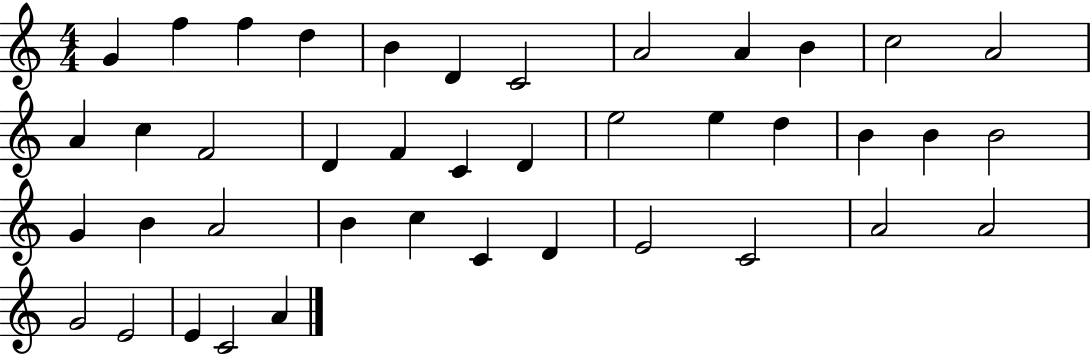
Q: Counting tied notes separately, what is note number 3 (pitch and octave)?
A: F5